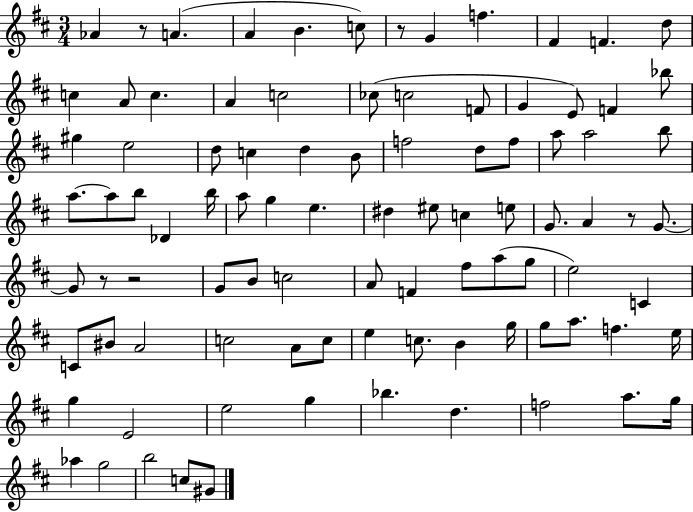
{
  \clef treble
  \numericTimeSignature
  \time 3/4
  \key d \major
  aes'4 r8 a'4.( | a'4 b'4. c''8) | r8 g'4 f''4. | fis'4 f'4. d''8 | \break c''4 a'8 c''4. | a'4 c''2 | ces''8( c''2 f'8 | g'4 e'8) f'4 bes''8 | \break gis''4 e''2 | d''8 c''4 d''4 b'8 | f''2 d''8 f''8 | a''8 a''2 b''8 | \break a''8.~ a''8 b''8 des'4 b''16 | a''8 g''4 e''4. | dis''4 eis''8 c''4 e''8 | g'8. a'4 r8 g'8.~ | \break g'8 r8 r2 | g'8 b'8 c''2 | a'8 f'4 fis''8 a''8( g''8 | e''2) c'4 | \break c'8 bis'8 a'2 | c''2 a'8 c''8 | e''4 c''8. b'4 g''16 | g''8 a''8. f''4. e''16 | \break g''4 e'2 | e''2 g''4 | bes''4. d''4. | f''2 a''8. g''16 | \break aes''4 g''2 | b''2 c''8 gis'8 | \bar "|."
}